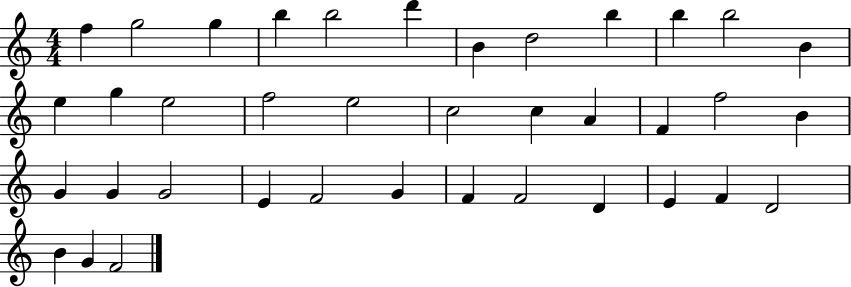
X:1
T:
M:4/4
L:1/8
K:C
f2 g4 g2 | b2 b4 d'2 | B2 d4 b2 | b2 b4 B2 |
e2 g2 e4 | f4 e4 | c4 c2 A2 | F2 f4 B2 |
G2 G2 G4 | E2 F4 G2 | F2 F4 D2 | E2 F2 D4 |
B2 G2 F4 |]